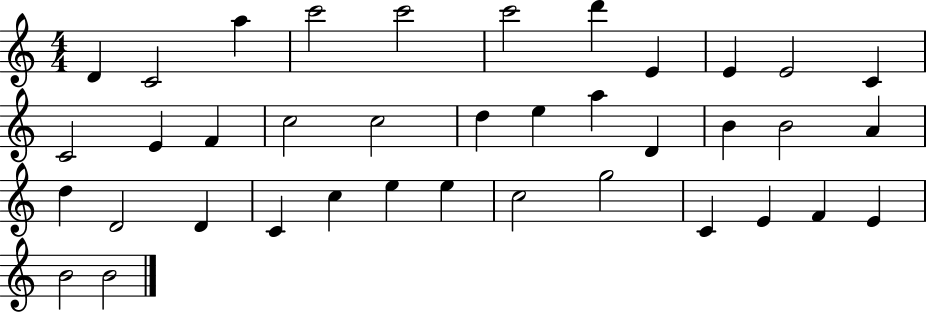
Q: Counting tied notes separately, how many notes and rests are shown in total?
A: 38